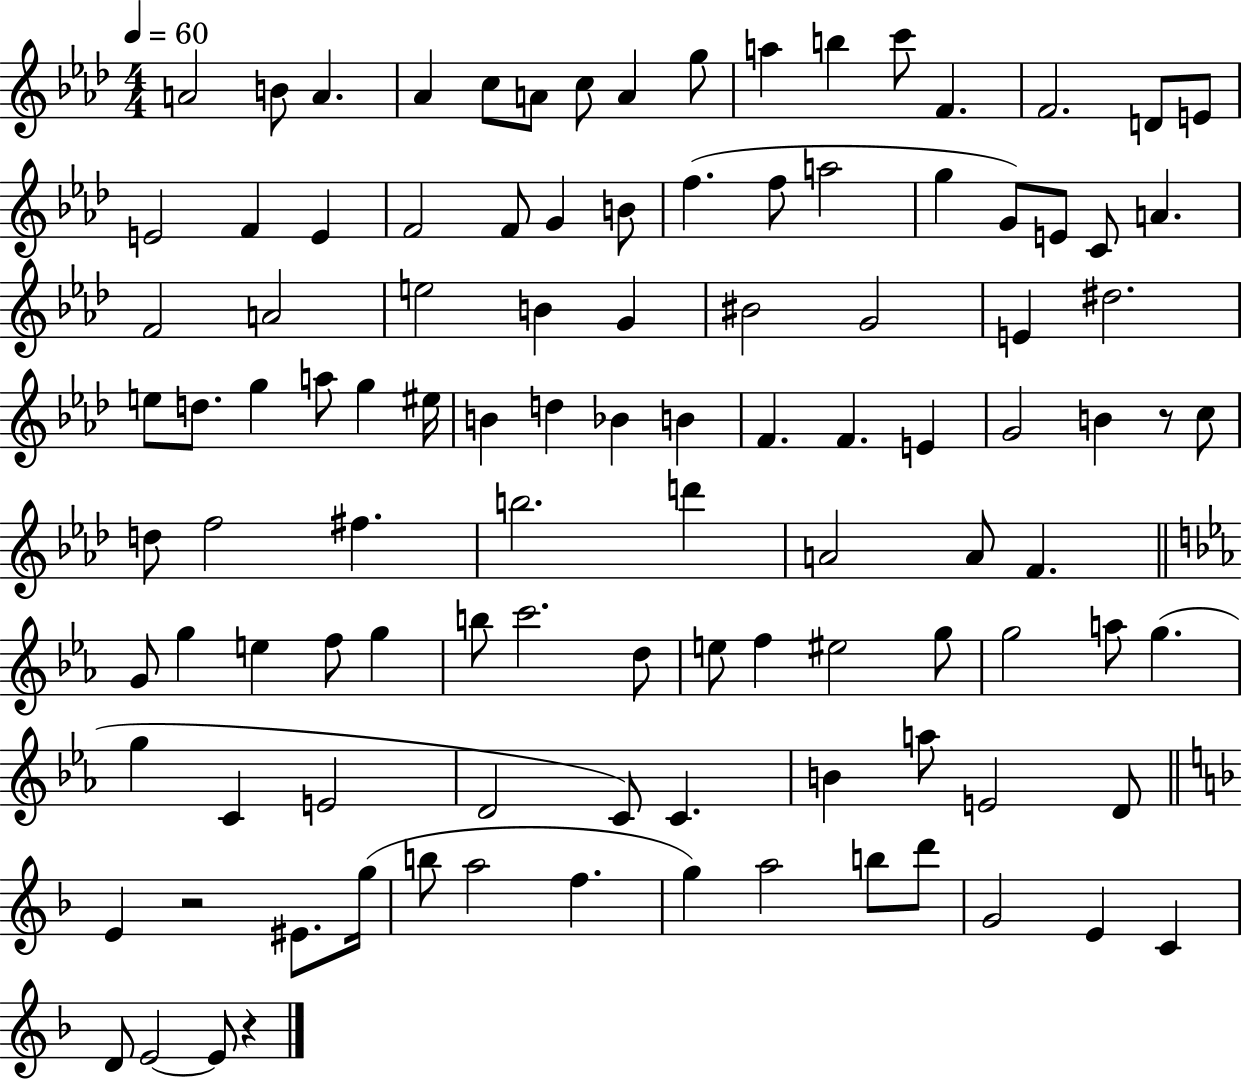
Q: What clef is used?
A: treble